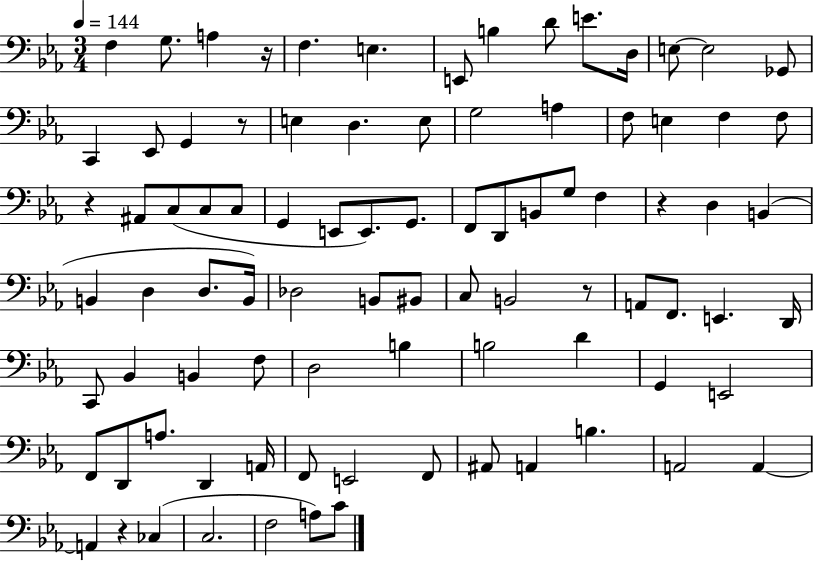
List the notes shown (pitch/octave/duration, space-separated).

F3/q G3/e. A3/q R/s F3/q. E3/q. E2/e B3/q D4/e E4/e. D3/s E3/e E3/h Gb2/e C2/q Eb2/e G2/q R/e E3/q D3/q. E3/e G3/h A3/q F3/e E3/q F3/q F3/e R/q A#2/e C3/e C3/e C3/e G2/q E2/e E2/e. G2/e. F2/e D2/e B2/e G3/e F3/q R/q D3/q B2/q B2/q D3/q D3/e. B2/s Db3/h B2/e B#2/e C3/e B2/h R/e A2/e F2/e. E2/q. D2/s C2/e Bb2/q B2/q F3/e D3/h B3/q B3/h D4/q G2/q E2/h F2/e D2/e A3/e. D2/q A2/s F2/e E2/h F2/e A#2/e A2/q B3/q. A2/h A2/q A2/q R/q Cb3/q C3/h. F3/h A3/e C4/e